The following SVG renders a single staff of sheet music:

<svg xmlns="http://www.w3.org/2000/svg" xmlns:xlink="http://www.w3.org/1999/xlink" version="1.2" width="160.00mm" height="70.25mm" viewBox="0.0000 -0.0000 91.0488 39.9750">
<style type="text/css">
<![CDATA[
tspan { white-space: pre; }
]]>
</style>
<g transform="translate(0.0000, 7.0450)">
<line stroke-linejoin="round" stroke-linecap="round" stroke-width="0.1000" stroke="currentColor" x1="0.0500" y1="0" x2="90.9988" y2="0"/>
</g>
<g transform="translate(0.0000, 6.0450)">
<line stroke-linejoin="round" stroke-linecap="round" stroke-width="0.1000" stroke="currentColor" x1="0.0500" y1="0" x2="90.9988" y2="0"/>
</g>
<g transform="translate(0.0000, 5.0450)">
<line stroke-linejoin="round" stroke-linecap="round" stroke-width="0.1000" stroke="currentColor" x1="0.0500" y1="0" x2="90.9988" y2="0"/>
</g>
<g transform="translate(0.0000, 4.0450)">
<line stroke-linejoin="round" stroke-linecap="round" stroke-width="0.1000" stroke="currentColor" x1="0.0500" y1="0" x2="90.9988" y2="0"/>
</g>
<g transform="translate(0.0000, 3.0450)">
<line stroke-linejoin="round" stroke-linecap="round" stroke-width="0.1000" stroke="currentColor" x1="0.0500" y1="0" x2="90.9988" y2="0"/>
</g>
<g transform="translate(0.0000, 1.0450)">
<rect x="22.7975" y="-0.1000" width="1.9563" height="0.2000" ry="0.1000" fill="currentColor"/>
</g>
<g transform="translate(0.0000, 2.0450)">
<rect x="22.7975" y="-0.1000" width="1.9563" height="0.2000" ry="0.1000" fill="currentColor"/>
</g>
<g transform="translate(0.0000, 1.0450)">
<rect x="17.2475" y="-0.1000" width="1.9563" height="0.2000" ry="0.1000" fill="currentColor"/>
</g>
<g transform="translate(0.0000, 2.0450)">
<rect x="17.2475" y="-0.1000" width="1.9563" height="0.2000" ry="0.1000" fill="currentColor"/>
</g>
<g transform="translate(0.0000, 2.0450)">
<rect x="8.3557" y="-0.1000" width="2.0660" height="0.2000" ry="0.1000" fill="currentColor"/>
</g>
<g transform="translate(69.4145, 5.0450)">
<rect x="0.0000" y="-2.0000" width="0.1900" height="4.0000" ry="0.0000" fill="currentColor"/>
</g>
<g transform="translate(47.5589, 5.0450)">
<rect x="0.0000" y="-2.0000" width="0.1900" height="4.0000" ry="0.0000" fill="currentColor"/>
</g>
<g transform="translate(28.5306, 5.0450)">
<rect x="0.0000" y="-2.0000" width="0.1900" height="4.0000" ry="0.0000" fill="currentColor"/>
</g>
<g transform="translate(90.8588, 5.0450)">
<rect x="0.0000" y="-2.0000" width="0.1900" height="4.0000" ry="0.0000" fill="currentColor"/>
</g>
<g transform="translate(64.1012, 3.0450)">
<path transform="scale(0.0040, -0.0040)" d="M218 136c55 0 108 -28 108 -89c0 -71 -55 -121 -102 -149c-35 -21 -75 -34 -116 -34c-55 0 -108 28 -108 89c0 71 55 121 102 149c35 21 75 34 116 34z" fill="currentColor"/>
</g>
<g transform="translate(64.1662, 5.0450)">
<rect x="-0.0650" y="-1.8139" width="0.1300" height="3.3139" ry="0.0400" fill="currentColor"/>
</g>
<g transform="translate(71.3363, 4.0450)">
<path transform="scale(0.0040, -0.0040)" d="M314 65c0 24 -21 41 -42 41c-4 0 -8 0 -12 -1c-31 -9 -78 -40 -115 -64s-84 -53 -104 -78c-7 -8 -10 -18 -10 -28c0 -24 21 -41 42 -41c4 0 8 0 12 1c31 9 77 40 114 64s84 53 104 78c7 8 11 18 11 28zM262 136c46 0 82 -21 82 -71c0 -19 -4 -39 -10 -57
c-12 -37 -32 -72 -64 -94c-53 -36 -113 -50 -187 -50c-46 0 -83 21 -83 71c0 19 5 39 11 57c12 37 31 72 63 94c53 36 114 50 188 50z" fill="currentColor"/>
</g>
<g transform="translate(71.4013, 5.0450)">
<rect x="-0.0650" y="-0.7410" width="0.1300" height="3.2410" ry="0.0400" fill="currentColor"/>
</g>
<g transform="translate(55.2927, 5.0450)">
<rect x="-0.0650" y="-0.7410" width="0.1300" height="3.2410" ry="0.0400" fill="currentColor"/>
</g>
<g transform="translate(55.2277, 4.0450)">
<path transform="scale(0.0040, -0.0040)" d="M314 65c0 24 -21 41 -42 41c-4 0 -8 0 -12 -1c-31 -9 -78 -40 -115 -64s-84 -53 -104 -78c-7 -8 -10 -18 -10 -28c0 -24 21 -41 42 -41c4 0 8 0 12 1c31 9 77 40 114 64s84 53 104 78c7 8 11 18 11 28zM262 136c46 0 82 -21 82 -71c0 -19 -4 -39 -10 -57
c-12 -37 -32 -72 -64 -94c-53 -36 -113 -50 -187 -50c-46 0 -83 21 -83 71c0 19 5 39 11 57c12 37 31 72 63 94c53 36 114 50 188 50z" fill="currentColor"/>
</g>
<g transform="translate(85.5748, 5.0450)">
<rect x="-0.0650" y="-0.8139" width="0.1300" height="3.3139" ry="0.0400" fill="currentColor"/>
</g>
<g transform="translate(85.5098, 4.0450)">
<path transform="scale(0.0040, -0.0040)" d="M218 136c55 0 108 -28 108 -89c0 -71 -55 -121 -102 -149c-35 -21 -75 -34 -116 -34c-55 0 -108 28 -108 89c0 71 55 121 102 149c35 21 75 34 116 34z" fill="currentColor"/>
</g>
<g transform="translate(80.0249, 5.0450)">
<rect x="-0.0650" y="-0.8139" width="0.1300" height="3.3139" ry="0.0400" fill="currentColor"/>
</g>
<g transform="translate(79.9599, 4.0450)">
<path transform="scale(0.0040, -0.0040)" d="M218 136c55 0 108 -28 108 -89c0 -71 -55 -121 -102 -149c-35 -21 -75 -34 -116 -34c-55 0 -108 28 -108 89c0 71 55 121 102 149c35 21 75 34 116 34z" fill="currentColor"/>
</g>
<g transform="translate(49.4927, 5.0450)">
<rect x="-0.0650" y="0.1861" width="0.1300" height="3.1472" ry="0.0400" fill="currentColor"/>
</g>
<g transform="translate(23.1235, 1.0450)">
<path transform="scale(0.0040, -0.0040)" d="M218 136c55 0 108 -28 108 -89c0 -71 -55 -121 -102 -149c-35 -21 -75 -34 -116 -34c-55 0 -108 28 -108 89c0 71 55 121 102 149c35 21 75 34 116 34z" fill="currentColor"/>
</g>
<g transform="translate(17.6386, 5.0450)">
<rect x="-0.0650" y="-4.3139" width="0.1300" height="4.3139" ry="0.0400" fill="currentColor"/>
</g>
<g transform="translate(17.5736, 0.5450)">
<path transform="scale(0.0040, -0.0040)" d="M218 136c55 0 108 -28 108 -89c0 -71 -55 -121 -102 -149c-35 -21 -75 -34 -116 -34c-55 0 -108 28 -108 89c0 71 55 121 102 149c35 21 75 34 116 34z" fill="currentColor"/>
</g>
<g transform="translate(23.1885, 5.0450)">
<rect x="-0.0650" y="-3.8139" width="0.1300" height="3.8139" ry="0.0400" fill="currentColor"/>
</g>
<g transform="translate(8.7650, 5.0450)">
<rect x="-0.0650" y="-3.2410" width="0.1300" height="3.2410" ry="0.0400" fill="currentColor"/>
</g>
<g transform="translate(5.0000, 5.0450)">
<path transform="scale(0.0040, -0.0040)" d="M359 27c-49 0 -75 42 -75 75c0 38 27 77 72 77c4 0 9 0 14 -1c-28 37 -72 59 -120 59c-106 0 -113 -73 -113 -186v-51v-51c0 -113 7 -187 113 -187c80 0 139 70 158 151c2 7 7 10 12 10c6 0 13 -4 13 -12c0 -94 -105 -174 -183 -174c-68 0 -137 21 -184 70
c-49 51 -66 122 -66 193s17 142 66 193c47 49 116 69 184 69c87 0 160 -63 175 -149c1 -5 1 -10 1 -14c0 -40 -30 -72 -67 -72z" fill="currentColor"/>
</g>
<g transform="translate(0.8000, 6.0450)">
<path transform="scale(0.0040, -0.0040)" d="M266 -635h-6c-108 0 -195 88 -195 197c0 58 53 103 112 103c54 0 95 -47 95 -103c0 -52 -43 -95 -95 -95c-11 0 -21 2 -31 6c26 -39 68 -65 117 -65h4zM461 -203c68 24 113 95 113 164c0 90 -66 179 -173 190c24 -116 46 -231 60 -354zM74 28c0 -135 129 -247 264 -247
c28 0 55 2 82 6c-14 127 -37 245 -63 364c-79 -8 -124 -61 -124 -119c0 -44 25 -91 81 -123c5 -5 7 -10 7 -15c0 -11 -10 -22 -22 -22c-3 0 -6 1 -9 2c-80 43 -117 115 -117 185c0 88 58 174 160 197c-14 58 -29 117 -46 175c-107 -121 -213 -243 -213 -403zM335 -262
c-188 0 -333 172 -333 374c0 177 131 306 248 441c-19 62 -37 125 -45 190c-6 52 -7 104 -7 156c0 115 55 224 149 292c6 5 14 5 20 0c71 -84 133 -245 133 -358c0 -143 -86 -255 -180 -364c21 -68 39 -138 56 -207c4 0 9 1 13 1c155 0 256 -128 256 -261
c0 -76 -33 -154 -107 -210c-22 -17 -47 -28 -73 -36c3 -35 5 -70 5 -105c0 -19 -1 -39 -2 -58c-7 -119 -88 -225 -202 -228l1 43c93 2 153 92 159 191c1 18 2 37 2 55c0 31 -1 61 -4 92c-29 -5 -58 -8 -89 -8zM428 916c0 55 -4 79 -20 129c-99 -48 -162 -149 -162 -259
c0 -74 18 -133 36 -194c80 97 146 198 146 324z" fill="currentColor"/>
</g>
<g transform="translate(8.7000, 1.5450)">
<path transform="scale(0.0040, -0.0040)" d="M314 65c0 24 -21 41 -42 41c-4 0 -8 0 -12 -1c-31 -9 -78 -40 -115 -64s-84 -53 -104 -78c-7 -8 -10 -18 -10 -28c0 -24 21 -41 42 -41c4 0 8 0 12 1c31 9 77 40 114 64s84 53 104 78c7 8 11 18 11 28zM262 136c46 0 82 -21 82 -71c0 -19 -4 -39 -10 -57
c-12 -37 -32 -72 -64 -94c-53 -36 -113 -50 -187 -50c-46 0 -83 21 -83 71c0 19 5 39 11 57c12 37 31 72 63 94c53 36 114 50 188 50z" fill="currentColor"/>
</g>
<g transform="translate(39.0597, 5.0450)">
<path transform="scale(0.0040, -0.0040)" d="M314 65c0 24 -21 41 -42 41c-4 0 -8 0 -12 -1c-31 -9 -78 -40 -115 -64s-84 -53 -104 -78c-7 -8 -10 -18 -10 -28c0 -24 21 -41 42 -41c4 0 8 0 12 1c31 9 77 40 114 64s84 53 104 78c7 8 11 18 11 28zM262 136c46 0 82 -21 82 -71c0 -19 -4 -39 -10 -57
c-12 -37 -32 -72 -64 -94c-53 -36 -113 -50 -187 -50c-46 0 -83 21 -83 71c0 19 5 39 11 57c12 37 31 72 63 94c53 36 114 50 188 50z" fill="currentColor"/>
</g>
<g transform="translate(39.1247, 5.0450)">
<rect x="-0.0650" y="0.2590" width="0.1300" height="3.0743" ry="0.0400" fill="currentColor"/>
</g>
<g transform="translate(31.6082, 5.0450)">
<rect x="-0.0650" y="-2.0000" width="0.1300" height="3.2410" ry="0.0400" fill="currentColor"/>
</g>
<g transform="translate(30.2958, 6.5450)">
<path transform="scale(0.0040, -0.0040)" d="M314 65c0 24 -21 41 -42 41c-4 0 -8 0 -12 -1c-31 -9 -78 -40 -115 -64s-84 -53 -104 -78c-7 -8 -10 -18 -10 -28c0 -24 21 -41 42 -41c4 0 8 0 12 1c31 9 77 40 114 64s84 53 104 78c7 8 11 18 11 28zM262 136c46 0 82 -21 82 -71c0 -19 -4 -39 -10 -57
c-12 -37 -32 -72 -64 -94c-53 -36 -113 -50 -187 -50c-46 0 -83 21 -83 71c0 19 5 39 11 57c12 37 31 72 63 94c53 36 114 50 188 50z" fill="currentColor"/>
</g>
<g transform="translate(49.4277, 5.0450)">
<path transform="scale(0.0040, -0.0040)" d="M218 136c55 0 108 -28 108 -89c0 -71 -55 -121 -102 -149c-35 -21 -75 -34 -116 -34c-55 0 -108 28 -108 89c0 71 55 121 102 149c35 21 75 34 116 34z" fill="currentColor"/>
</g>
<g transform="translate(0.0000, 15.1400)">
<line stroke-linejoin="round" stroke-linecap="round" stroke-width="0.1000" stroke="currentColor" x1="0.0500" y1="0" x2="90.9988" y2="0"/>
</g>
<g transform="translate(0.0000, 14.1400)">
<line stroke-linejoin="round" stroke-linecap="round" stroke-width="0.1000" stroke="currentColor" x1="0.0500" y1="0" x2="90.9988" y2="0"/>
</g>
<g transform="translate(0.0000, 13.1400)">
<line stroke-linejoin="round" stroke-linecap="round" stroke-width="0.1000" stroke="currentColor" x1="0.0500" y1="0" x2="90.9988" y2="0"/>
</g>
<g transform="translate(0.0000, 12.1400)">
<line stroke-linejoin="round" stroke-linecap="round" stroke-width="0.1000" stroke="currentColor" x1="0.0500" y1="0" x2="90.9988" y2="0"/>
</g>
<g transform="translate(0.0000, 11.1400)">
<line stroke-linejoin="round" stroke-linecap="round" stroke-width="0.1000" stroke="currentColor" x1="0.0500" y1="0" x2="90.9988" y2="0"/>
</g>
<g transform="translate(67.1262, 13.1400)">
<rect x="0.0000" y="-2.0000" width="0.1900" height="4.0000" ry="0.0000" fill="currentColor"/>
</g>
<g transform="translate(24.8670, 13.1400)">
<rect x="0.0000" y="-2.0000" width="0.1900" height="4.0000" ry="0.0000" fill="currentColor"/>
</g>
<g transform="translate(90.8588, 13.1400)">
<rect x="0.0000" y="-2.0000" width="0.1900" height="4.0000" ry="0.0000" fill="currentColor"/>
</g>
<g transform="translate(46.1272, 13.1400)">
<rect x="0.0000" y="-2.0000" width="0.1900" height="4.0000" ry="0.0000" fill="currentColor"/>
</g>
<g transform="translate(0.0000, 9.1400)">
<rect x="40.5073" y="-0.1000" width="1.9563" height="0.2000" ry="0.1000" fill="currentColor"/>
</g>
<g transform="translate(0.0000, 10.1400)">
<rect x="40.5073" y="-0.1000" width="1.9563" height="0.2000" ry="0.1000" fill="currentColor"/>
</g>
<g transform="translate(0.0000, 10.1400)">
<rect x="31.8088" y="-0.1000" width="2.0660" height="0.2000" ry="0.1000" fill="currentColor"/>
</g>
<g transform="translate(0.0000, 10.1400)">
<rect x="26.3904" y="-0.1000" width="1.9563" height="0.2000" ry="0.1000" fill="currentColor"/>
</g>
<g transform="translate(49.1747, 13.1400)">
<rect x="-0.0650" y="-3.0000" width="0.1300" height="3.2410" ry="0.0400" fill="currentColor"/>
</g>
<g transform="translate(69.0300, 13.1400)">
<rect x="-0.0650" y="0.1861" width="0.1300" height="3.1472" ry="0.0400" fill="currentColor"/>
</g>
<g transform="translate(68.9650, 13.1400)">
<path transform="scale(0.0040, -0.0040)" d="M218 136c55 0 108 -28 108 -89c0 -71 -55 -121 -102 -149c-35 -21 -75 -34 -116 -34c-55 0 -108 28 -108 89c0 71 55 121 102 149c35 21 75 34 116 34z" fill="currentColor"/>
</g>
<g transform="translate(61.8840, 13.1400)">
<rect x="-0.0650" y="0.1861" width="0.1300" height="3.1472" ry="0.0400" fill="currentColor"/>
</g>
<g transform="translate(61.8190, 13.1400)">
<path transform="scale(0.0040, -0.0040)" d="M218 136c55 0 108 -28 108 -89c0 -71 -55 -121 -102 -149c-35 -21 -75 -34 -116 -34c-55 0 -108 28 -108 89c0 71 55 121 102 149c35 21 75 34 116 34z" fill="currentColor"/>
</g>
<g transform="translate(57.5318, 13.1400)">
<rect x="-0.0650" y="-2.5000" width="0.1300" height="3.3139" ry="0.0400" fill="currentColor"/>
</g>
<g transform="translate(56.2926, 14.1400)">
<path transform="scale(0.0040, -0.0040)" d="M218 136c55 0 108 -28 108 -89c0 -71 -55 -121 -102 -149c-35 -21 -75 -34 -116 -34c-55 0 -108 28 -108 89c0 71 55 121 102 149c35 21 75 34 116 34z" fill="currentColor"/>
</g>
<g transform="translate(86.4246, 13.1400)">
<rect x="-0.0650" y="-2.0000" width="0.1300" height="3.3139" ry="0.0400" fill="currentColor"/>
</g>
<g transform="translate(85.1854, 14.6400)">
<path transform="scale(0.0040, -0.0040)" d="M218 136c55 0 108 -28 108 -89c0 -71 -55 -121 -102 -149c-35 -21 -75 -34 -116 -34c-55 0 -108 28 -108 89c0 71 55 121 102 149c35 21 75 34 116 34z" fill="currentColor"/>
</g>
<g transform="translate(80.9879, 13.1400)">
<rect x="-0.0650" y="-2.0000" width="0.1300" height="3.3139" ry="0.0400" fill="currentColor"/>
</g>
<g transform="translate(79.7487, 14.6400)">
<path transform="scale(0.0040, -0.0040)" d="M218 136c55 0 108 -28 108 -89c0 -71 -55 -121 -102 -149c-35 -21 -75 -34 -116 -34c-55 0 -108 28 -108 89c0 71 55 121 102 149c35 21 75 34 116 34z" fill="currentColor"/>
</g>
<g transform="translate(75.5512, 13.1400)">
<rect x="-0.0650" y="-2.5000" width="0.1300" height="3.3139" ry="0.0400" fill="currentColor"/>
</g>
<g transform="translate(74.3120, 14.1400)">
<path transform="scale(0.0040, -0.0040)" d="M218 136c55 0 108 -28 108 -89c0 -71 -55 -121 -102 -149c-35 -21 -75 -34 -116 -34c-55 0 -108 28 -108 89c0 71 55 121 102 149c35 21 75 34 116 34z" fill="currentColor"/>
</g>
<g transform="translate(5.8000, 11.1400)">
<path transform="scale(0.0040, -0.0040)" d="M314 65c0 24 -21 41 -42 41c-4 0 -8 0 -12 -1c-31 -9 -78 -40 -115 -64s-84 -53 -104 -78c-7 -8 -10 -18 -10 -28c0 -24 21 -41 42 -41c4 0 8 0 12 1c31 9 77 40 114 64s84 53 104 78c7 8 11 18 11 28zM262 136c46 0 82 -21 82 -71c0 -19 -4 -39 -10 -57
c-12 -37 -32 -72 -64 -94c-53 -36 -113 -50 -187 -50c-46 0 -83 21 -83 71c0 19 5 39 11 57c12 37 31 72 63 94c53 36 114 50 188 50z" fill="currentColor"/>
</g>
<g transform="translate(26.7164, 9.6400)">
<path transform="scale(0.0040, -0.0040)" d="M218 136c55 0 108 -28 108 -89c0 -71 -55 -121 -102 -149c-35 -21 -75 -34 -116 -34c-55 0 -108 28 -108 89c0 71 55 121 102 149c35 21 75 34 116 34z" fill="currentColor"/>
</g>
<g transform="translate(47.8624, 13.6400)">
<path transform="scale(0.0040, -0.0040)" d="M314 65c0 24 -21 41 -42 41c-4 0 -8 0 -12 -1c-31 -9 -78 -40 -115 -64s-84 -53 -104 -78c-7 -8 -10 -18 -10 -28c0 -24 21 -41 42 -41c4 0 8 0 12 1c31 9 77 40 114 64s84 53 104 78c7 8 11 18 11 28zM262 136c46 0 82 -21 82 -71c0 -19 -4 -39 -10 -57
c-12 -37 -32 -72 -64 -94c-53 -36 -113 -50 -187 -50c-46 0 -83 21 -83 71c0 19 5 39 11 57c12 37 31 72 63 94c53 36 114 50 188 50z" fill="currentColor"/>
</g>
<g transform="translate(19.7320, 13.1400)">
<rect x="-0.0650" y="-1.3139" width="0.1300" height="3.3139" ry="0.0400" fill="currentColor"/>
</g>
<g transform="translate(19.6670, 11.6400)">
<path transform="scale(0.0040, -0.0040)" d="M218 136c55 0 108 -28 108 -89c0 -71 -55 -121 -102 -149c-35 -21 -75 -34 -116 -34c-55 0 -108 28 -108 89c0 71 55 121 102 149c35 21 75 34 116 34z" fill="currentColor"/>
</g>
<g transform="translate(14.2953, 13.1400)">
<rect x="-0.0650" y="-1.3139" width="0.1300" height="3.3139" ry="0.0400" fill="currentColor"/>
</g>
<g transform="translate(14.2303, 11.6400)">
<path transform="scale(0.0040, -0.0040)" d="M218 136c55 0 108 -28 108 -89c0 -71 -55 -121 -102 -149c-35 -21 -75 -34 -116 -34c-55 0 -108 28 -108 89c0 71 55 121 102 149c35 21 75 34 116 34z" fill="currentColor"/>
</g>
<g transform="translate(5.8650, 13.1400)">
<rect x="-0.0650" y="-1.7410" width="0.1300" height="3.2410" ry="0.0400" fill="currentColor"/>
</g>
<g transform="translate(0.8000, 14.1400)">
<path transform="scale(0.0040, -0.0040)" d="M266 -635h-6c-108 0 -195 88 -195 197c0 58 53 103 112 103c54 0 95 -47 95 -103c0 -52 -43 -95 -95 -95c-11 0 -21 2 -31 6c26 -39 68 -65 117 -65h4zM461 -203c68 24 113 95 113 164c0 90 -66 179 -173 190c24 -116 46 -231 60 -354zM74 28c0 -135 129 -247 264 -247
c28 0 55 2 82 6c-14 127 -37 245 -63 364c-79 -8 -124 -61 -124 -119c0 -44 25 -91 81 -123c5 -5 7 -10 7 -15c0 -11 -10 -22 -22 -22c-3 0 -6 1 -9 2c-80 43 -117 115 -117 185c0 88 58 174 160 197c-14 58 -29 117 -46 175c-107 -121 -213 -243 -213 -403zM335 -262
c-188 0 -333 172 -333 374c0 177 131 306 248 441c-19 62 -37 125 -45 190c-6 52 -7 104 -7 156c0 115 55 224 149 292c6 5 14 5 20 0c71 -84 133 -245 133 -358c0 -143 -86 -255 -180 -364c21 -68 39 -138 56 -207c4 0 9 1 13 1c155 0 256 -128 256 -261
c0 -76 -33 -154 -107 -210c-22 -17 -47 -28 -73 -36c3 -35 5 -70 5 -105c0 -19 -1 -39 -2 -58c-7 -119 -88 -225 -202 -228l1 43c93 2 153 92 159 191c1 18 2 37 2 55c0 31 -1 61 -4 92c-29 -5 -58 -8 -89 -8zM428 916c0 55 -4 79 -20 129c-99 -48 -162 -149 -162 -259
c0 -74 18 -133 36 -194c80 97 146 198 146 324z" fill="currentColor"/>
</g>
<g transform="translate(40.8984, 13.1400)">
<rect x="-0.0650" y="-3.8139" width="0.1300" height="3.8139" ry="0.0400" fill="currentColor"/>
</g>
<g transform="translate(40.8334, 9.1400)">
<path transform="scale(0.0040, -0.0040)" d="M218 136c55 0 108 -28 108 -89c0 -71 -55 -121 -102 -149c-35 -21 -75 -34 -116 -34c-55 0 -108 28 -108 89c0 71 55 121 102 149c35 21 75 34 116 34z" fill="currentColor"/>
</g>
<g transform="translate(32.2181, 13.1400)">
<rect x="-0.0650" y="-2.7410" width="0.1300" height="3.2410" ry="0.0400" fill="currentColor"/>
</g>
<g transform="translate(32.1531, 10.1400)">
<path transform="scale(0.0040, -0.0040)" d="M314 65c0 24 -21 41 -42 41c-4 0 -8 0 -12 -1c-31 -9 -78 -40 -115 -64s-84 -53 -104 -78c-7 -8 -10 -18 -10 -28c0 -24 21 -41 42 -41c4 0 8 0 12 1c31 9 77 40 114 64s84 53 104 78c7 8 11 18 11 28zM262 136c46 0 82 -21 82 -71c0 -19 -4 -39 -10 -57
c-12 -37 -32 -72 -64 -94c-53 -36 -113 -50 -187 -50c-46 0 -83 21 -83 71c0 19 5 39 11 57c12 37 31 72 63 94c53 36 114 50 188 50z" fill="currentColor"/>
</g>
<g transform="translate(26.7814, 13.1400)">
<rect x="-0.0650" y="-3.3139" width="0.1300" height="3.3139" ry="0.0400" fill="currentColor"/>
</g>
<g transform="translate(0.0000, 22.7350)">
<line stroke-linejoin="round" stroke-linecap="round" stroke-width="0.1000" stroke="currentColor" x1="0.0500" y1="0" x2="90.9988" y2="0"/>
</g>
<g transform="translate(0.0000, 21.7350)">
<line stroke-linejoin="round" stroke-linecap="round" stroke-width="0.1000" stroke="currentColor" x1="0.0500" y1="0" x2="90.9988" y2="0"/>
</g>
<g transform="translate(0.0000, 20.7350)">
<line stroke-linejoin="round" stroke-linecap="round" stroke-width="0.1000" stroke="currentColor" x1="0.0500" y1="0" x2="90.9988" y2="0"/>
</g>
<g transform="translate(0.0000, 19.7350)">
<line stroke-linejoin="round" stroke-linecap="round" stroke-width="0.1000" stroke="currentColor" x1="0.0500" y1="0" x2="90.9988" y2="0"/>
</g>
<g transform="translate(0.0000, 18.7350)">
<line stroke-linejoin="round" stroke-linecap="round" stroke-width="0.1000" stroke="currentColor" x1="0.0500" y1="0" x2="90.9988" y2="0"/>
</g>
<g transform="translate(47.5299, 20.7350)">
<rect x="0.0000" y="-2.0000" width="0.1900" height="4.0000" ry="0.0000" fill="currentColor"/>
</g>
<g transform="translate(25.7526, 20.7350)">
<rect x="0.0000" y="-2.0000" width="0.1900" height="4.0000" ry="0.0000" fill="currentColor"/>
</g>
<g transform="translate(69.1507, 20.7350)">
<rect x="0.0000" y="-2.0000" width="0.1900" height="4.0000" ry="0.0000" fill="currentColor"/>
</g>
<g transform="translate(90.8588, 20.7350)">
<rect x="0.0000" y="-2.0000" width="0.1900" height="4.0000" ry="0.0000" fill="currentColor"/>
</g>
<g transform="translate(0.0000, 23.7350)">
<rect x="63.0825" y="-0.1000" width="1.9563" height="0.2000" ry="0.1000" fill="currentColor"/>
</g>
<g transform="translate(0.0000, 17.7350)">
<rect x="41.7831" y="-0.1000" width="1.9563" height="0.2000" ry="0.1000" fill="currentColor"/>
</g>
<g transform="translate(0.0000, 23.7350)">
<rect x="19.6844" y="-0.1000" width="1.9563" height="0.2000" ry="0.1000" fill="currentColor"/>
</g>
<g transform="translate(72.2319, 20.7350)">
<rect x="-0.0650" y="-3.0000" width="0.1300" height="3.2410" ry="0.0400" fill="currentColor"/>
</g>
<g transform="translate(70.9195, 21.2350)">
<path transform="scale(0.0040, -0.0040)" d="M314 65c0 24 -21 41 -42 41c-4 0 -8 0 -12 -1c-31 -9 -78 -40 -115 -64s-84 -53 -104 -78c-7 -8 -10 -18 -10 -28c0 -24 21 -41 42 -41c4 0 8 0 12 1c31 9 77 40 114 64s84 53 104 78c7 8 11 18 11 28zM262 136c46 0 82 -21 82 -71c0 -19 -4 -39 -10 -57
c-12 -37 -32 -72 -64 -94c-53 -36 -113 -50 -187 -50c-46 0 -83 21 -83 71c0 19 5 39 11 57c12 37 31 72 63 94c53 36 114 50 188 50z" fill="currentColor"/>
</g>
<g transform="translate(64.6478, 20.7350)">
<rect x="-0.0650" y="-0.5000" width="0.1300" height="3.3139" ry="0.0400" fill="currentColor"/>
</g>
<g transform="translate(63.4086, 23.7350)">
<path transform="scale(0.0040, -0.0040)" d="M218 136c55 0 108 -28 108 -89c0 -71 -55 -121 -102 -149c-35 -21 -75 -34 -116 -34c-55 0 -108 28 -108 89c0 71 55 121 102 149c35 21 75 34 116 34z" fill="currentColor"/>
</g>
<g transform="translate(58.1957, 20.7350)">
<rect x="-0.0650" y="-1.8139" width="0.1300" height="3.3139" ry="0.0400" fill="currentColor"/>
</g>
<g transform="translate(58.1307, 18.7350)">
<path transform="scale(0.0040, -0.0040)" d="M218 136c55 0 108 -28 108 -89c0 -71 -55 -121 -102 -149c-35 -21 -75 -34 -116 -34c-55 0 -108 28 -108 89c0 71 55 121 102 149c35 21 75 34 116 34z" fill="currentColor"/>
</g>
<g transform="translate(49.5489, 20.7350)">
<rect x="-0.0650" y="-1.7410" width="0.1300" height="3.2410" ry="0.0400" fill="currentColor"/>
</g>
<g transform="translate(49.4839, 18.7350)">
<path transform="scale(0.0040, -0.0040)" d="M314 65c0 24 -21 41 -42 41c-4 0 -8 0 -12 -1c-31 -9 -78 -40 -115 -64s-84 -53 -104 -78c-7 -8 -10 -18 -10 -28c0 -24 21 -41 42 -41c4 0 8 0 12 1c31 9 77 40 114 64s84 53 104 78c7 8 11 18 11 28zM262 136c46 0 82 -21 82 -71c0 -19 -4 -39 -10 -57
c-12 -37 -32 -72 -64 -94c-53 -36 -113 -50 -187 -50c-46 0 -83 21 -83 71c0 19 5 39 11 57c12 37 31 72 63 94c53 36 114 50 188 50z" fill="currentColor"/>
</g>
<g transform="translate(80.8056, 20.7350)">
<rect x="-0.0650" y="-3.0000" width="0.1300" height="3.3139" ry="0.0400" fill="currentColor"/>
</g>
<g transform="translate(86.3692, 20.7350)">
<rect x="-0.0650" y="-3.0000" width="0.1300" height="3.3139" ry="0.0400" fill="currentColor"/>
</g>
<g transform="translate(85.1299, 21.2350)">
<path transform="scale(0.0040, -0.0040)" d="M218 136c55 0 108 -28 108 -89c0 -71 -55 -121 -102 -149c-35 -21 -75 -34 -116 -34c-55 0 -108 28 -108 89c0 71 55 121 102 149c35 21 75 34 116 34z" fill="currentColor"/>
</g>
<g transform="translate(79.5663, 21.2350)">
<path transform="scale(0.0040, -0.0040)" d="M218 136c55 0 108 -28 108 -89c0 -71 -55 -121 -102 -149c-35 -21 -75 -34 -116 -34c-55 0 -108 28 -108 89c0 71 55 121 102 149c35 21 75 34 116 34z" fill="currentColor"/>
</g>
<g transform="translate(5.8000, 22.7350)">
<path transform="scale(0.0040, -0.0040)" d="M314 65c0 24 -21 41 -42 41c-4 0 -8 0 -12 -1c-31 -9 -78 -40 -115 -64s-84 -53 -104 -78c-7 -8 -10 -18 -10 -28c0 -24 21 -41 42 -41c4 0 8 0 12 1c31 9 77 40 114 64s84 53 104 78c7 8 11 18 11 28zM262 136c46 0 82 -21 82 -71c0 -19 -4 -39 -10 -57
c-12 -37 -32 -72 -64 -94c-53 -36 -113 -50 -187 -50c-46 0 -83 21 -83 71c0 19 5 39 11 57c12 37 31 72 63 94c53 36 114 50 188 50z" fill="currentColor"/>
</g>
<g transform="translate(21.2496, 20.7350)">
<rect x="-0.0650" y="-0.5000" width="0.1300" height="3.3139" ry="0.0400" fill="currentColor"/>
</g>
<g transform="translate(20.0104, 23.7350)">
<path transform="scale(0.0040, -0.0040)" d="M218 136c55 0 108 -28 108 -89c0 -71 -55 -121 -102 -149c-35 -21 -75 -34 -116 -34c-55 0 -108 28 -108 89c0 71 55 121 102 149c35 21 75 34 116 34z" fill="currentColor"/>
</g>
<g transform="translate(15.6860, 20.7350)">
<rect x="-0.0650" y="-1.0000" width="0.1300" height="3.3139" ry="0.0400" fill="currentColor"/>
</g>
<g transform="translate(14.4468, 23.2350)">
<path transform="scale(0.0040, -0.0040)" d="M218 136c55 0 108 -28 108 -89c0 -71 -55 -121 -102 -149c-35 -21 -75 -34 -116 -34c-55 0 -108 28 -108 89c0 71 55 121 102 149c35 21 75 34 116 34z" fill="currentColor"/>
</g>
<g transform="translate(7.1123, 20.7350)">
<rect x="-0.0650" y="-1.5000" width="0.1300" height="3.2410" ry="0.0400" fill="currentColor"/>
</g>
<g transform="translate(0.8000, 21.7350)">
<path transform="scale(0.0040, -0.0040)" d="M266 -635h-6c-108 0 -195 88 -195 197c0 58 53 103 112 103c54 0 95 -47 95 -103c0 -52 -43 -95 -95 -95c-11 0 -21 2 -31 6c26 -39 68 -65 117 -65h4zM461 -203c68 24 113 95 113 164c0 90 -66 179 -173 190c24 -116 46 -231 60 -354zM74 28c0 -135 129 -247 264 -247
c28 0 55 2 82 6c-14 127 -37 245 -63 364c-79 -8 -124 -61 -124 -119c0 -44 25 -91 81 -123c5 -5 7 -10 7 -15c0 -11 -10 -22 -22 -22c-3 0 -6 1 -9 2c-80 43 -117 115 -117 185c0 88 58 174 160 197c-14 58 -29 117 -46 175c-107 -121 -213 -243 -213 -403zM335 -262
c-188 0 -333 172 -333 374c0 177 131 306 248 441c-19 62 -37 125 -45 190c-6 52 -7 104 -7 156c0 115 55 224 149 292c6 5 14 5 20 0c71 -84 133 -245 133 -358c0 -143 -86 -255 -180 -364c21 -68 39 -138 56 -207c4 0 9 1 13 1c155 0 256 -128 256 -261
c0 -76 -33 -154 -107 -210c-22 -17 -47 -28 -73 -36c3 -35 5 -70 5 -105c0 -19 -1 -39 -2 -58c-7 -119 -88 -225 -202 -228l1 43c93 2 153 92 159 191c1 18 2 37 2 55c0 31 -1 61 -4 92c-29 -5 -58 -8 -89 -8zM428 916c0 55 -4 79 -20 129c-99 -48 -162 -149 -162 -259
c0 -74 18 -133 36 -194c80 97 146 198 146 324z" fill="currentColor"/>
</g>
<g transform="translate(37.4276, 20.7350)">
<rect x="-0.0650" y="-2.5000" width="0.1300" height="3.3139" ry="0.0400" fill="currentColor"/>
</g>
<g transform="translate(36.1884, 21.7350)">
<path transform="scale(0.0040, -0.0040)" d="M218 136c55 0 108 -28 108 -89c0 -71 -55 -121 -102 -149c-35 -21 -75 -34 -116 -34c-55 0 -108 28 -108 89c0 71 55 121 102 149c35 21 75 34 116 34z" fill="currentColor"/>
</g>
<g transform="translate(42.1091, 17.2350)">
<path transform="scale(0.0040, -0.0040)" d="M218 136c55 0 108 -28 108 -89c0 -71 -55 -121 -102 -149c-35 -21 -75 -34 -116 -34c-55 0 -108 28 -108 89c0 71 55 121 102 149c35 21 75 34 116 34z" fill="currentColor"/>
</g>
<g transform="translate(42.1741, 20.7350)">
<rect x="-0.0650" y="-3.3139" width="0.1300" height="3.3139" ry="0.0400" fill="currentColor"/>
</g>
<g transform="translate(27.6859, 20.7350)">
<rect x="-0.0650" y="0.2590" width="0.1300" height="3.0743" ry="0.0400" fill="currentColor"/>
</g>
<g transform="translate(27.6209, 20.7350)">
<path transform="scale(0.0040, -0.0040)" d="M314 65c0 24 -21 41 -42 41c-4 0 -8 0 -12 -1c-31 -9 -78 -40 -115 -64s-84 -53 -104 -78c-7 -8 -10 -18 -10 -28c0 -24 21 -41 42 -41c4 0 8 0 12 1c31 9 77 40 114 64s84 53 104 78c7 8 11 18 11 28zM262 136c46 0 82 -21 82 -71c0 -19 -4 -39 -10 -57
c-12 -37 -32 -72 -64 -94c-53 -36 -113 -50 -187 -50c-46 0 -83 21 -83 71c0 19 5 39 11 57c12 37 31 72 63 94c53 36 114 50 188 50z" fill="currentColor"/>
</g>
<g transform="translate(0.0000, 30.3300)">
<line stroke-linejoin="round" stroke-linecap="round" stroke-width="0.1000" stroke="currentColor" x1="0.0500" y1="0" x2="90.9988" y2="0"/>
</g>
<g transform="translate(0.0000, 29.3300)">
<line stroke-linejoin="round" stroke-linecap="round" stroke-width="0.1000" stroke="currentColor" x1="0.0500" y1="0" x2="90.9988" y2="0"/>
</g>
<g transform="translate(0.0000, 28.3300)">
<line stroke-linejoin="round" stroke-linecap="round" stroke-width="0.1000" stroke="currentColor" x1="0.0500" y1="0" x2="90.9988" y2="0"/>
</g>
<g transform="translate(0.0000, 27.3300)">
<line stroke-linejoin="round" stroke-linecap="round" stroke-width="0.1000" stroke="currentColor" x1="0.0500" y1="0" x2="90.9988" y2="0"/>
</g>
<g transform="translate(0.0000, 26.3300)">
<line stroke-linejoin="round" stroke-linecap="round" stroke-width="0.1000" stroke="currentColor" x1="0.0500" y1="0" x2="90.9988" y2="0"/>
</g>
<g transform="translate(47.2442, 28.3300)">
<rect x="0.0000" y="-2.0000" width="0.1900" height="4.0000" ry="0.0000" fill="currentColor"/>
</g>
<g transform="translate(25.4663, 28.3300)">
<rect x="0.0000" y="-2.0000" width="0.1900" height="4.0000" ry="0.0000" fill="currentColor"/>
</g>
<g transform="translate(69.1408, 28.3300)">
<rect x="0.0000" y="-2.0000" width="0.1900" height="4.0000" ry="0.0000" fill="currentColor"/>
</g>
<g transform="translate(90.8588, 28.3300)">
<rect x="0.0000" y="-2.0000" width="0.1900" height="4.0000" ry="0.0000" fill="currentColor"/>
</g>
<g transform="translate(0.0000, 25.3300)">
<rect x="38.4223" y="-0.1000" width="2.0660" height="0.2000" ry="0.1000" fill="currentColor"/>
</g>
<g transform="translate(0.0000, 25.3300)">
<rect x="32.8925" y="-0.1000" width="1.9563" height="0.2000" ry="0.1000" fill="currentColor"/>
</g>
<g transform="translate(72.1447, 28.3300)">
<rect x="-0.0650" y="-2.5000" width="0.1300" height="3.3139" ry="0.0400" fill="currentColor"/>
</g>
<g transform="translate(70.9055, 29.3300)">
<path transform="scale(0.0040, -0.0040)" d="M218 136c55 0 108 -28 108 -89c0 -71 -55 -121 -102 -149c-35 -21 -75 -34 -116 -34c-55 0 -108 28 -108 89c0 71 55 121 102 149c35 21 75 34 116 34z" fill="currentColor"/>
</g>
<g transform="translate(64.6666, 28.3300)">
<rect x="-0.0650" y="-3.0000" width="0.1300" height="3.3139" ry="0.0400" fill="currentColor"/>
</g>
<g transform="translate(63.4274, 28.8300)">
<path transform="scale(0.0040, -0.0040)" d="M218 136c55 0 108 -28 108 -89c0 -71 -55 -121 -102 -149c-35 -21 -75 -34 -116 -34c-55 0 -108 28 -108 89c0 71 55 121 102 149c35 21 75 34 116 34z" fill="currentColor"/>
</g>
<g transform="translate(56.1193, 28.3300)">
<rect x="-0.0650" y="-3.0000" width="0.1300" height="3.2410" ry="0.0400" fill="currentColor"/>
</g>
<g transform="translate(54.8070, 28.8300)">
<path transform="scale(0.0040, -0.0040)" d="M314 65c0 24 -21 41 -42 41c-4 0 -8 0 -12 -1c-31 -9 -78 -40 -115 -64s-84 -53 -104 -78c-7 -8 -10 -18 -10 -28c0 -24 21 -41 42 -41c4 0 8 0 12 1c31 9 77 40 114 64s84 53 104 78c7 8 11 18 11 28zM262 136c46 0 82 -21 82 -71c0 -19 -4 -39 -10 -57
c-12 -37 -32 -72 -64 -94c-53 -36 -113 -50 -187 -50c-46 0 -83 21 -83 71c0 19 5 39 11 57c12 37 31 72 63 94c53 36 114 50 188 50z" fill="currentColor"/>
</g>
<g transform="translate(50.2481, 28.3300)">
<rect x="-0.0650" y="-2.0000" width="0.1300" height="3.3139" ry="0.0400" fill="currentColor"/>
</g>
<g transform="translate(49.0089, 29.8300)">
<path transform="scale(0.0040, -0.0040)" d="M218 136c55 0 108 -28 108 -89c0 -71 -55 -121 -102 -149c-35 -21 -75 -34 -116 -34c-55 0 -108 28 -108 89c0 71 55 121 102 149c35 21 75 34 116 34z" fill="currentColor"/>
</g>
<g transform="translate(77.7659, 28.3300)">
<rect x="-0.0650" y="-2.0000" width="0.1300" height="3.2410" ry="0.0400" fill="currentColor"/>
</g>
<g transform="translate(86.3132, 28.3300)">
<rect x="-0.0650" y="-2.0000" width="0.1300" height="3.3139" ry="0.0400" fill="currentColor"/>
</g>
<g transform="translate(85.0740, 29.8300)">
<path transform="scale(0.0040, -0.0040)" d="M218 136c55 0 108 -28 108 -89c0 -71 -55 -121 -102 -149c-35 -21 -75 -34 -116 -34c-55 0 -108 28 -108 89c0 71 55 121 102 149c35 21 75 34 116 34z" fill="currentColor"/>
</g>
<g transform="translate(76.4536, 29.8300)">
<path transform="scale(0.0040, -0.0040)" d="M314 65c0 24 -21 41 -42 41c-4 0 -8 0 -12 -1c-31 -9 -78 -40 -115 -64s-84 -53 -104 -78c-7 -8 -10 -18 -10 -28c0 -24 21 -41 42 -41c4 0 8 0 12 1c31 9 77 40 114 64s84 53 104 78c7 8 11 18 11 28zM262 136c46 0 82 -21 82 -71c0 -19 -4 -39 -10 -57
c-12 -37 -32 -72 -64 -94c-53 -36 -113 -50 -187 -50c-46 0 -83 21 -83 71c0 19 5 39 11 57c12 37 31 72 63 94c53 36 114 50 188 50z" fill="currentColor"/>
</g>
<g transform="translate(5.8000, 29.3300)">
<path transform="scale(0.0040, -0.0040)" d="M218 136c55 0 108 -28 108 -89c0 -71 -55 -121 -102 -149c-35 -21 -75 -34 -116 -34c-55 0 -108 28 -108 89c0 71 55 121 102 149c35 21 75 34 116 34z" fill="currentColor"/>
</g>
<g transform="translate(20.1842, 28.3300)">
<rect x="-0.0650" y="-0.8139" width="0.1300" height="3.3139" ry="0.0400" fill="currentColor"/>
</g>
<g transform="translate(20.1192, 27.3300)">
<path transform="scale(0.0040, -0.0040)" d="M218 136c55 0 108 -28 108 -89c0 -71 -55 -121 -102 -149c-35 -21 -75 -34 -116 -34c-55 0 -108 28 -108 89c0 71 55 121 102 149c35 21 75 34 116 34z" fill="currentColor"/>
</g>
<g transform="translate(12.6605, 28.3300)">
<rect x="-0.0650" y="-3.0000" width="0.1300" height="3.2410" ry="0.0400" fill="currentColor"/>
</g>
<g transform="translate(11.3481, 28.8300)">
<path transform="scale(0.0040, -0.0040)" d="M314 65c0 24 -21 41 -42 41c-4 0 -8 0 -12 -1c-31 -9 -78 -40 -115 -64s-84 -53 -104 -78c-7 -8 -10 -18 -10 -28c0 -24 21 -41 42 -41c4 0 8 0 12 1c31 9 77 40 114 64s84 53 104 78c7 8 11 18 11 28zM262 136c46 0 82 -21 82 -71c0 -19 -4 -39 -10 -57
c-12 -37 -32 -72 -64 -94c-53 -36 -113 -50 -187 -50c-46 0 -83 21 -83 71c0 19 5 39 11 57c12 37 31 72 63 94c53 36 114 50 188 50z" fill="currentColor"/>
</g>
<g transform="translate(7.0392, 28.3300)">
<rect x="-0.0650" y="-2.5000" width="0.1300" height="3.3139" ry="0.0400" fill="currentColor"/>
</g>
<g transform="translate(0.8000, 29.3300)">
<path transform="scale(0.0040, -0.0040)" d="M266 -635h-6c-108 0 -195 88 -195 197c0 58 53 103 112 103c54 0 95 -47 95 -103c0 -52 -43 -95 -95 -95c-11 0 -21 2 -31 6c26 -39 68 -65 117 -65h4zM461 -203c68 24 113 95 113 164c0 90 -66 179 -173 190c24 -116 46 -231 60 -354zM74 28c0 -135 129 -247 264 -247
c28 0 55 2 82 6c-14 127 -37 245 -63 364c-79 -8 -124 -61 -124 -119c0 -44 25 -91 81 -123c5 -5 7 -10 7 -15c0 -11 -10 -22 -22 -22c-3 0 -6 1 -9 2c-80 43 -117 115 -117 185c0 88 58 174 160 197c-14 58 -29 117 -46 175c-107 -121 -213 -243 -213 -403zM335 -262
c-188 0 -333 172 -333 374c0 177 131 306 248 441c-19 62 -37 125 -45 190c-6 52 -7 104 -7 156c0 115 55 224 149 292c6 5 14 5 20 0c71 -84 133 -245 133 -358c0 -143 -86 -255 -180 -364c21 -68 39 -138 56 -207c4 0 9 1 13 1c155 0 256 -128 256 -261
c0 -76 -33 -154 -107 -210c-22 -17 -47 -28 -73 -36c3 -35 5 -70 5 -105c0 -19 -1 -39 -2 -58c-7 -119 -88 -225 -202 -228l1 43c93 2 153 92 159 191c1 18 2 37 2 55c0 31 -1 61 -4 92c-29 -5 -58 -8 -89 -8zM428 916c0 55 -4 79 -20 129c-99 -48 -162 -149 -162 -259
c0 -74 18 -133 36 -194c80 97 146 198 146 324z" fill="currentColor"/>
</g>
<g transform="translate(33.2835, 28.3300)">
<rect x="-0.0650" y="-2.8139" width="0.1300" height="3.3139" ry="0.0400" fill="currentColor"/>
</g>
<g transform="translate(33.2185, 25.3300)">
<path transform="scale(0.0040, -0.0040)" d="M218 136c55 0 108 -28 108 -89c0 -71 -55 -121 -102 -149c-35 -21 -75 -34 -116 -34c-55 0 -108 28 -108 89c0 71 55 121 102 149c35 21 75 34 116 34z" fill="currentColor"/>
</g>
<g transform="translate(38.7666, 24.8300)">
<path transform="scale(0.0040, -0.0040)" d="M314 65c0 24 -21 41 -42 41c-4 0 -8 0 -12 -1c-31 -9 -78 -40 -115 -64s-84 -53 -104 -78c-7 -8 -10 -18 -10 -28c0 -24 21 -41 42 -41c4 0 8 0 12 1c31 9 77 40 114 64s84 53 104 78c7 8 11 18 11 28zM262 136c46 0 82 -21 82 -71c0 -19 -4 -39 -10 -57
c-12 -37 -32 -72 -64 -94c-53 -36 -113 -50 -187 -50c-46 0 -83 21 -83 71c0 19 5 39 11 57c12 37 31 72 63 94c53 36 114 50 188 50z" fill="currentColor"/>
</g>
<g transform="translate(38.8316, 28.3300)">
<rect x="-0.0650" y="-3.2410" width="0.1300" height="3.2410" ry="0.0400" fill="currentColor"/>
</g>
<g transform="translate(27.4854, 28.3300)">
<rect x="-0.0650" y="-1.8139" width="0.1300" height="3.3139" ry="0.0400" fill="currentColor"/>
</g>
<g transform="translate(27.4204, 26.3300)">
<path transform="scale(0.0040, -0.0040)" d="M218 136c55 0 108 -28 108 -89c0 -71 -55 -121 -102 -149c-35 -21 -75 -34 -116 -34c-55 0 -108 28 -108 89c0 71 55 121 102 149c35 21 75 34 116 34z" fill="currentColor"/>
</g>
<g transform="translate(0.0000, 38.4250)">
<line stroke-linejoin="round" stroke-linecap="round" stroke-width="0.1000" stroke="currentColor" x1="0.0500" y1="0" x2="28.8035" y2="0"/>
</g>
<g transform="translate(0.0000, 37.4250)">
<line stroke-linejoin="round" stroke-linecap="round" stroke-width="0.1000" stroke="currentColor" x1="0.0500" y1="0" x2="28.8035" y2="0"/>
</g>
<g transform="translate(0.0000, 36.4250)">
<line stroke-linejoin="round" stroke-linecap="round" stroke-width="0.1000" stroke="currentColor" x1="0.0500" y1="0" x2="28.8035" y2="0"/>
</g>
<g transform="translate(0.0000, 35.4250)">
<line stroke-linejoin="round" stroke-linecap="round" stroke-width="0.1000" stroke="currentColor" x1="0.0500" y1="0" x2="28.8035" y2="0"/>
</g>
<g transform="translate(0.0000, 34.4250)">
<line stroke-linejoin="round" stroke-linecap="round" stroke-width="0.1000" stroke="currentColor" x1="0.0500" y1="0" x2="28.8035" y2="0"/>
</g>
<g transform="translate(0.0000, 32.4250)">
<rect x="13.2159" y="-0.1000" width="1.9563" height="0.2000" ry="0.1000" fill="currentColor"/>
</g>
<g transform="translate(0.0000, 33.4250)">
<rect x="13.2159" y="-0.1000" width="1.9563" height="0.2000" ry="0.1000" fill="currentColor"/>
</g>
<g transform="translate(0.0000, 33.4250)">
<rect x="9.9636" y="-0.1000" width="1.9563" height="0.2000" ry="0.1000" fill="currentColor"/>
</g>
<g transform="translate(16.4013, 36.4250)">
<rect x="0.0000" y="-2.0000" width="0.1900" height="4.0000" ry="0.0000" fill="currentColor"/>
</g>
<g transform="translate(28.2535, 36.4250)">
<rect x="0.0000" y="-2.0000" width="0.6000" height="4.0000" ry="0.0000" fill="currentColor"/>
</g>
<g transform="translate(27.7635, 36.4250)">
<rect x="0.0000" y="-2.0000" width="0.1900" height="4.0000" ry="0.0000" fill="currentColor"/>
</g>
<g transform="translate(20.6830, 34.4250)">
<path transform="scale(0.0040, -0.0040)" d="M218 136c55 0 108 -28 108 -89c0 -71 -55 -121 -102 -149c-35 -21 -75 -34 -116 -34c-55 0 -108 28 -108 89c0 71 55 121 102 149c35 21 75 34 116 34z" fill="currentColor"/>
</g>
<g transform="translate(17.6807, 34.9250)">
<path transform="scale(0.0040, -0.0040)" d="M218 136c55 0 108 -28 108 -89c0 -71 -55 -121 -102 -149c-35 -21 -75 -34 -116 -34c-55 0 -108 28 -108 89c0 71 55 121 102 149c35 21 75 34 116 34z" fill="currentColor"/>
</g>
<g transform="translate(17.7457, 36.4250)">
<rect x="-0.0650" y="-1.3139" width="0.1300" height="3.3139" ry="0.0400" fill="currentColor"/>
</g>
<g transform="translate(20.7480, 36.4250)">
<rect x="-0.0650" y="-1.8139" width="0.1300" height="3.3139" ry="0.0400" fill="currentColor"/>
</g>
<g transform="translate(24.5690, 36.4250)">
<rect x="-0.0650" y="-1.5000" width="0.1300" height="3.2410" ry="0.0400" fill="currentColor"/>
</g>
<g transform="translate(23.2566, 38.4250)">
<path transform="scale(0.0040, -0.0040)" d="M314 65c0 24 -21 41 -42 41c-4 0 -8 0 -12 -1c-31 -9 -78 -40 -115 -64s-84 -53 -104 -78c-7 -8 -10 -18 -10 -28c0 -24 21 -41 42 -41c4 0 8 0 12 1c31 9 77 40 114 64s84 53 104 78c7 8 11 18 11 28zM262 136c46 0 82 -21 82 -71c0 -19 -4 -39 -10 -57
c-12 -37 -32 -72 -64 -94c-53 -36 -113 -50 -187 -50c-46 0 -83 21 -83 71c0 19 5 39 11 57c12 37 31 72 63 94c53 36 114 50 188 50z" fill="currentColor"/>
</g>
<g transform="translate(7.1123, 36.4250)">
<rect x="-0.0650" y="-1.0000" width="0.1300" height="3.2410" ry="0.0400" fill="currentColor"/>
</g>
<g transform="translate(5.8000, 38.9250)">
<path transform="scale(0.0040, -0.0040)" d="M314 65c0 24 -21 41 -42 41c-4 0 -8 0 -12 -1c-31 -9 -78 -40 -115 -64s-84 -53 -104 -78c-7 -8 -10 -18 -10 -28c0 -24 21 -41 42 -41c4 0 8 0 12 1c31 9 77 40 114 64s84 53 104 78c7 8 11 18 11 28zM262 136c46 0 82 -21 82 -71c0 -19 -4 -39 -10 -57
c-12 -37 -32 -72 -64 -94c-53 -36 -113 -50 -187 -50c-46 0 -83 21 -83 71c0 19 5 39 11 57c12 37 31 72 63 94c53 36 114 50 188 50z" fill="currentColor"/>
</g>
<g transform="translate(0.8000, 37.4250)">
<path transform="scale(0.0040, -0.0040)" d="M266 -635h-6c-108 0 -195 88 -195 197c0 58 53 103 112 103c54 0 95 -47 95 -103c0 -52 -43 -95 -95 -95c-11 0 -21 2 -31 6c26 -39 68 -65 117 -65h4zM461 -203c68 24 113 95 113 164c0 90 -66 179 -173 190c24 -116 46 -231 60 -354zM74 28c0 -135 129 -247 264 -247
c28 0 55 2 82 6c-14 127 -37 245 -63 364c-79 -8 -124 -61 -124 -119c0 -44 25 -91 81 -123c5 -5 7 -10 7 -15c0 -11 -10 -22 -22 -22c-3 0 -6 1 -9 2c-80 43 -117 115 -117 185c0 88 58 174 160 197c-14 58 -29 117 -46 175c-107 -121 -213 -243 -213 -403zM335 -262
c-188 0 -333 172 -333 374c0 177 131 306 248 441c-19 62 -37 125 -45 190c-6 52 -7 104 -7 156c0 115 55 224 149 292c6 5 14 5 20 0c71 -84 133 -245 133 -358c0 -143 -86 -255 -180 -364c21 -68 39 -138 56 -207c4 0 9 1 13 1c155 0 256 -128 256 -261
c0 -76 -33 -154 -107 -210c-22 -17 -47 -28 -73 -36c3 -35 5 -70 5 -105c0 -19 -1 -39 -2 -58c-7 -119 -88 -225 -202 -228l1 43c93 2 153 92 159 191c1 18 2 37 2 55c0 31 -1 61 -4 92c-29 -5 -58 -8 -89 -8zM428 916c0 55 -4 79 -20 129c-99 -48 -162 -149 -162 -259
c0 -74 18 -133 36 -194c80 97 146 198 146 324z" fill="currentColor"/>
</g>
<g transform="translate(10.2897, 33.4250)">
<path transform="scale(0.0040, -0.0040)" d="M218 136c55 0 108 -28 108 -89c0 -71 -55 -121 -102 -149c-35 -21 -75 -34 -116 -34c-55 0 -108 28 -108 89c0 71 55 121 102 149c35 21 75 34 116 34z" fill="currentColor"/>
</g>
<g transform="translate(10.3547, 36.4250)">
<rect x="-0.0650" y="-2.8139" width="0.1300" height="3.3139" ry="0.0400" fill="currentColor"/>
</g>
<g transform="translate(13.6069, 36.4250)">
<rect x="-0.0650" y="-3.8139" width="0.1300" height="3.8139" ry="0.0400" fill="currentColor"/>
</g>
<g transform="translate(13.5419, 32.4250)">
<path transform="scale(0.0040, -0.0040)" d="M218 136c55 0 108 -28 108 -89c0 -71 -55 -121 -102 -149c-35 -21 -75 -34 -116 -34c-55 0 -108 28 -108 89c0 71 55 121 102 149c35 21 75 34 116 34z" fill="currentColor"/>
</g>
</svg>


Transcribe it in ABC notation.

X:1
T:
M:C
L:1/8
K:C
b4 d'2 c'2 | F4 B4 | B2 d4 f2 | d4 d2 d2 |
f4 e2 e2 | b2 a4 c'2 | A4 G2 B2 | B2 G2 F2 F2 |
E4 D2 C2 | B4 G2 b2 | f4 f2 C2 | A4 A2 A2 |
G2 A4 d2 | f2 a2 b4 | F2 A4 A2 | G2 F4 F2 |
D4 a2 c'2 | e2 f2 E4 |]